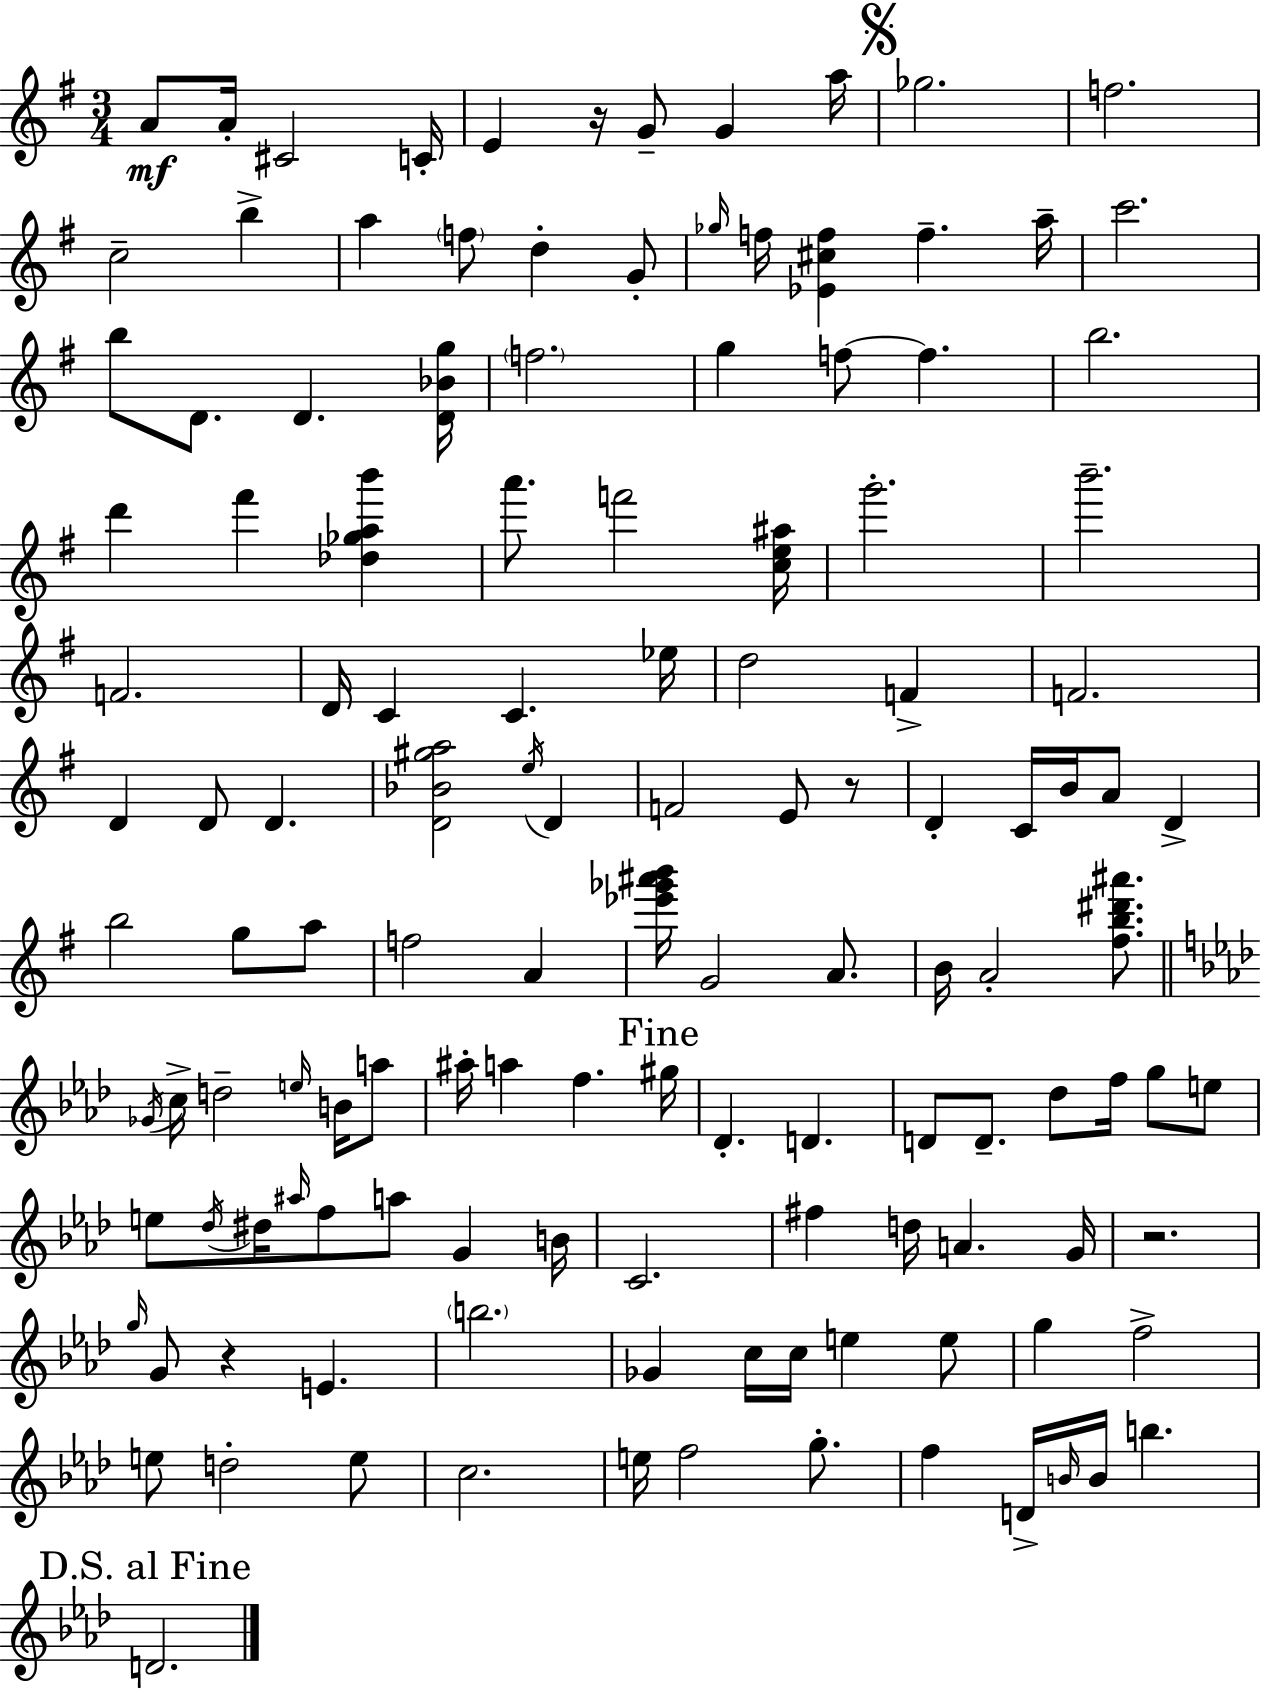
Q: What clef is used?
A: treble